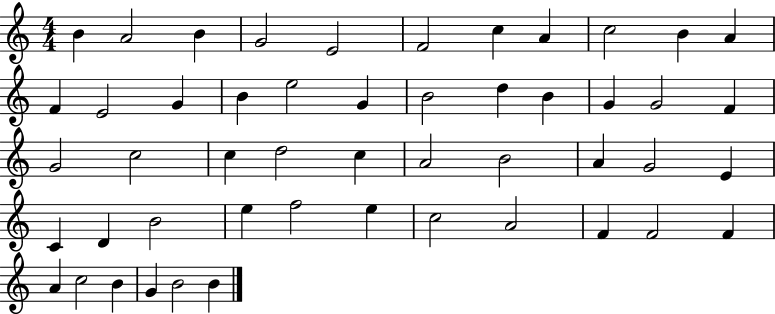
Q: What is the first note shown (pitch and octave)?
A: B4